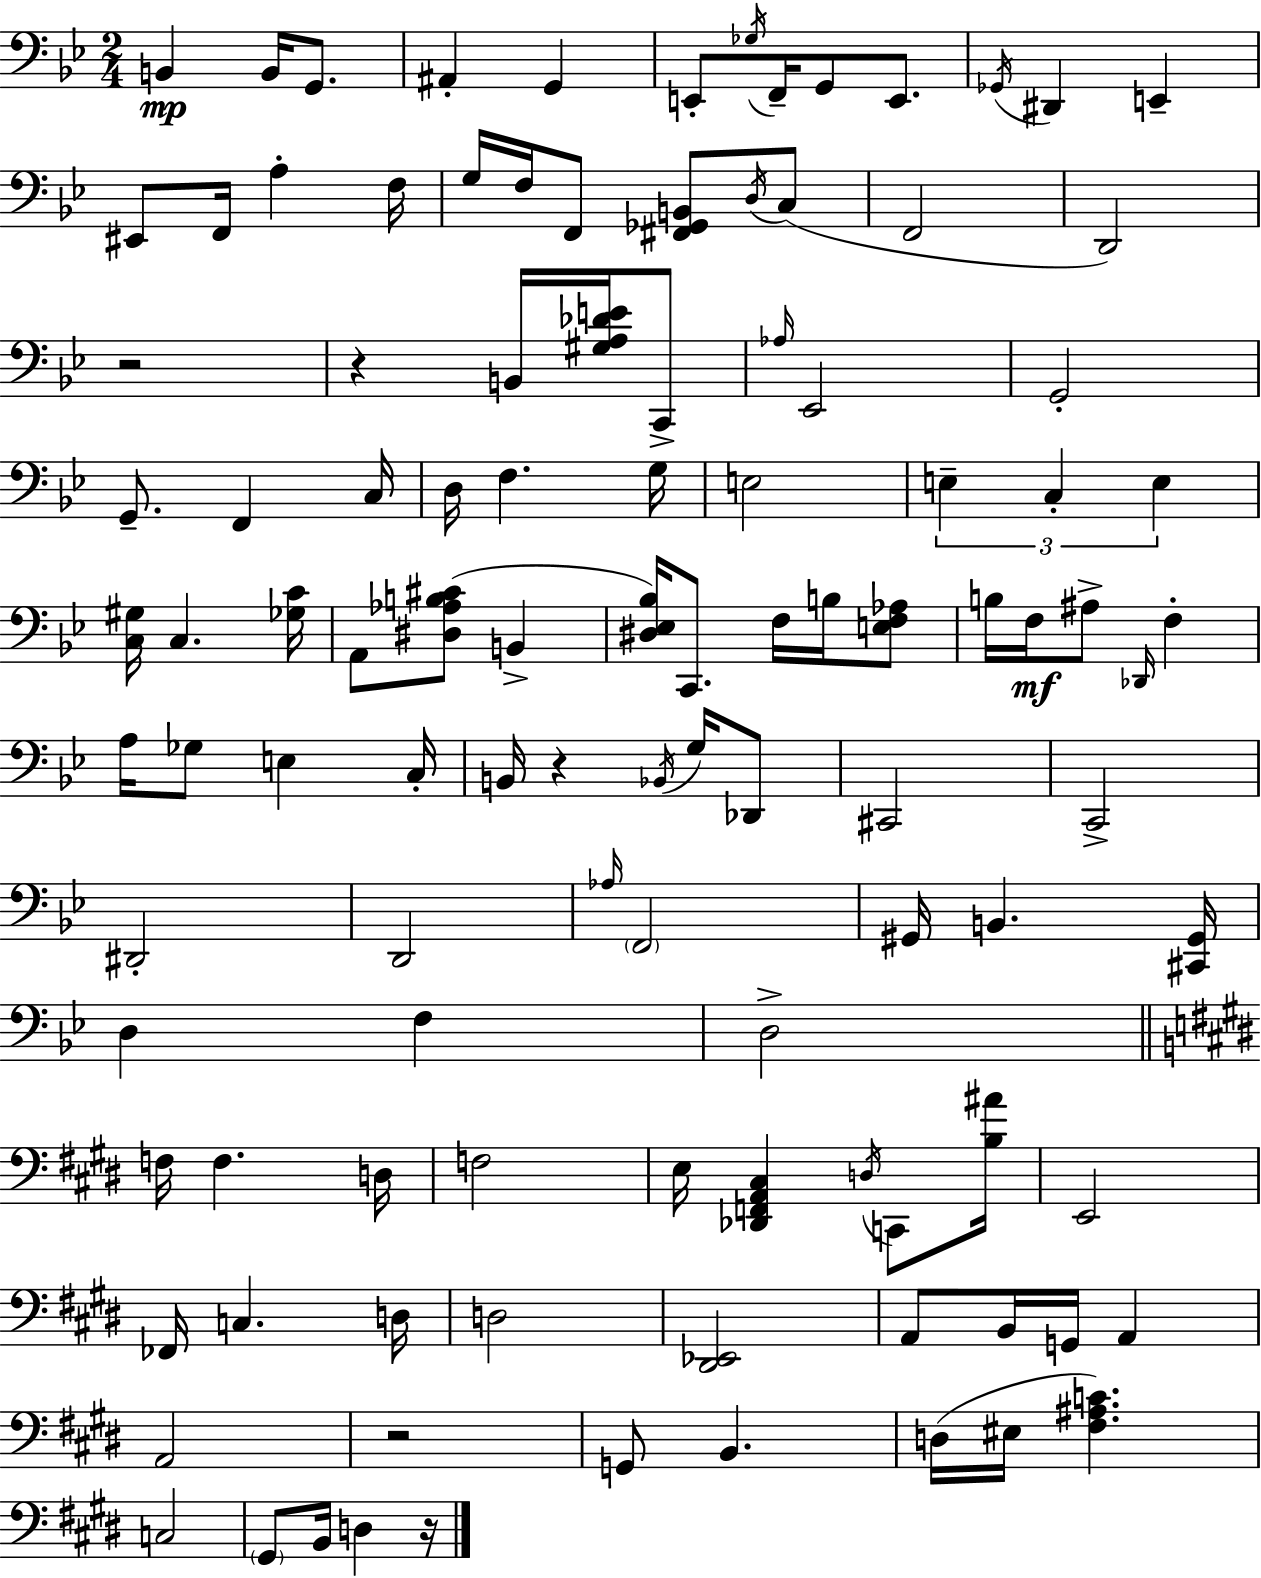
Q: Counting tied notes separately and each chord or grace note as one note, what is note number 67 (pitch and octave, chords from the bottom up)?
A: C2